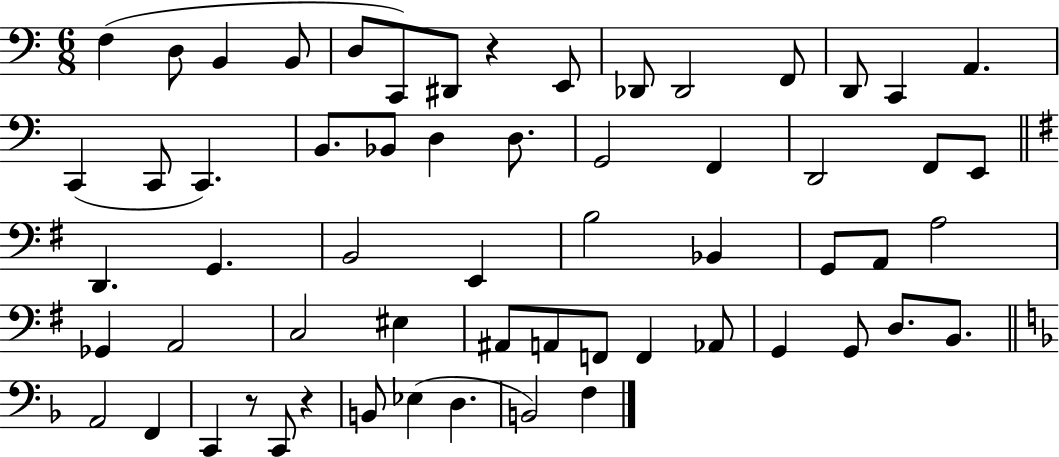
F3/q D3/e B2/q B2/e D3/e C2/e D#2/e R/q E2/e Db2/e Db2/h F2/e D2/e C2/q A2/q. C2/q C2/e C2/q. B2/e. Bb2/e D3/q D3/e. G2/h F2/q D2/h F2/e E2/e D2/q. G2/q. B2/h E2/q B3/h Bb2/q G2/e A2/e A3/h Gb2/q A2/h C3/h E#3/q A#2/e A2/e F2/e F2/q Ab2/e G2/q G2/e D3/e. B2/e. A2/h F2/q C2/q R/e C2/e R/q B2/e Eb3/q D3/q. B2/h F3/q